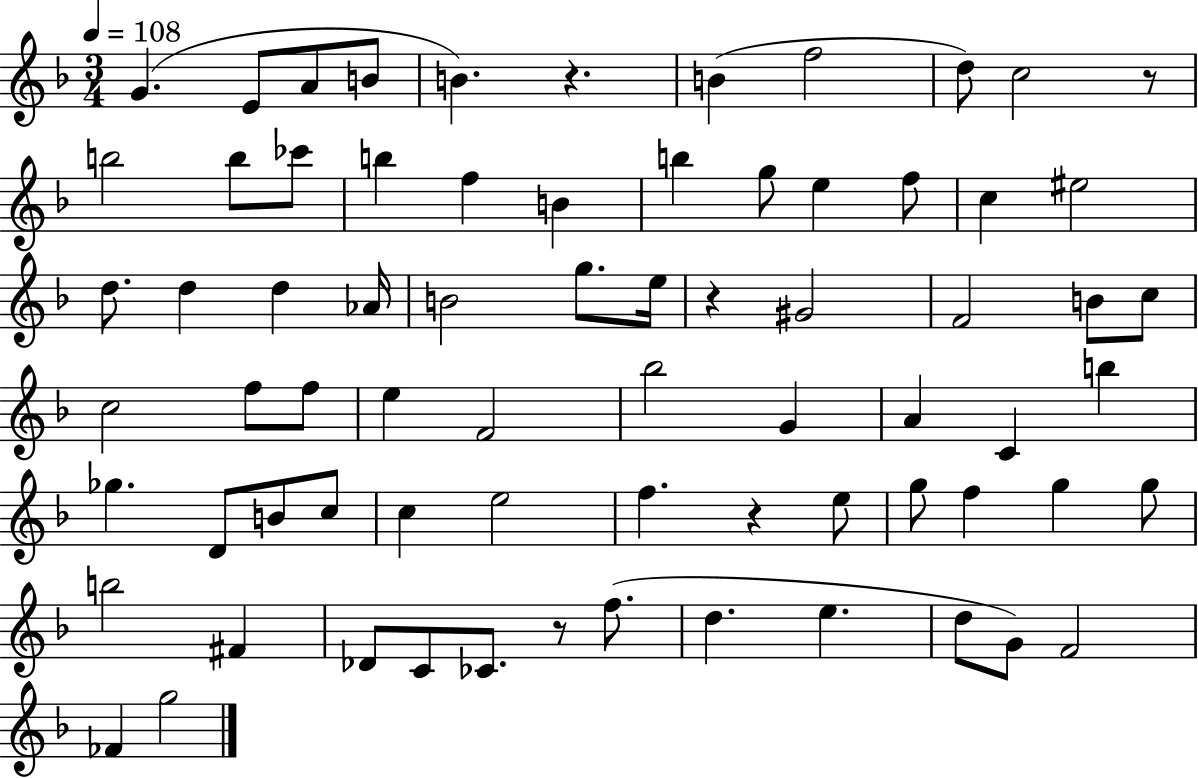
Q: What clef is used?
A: treble